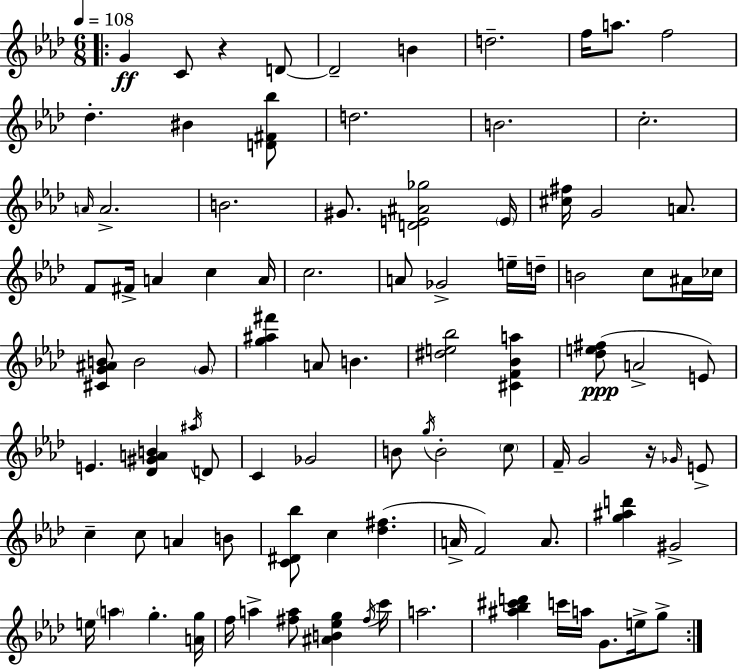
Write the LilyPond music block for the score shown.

{
  \clef treble
  \numericTimeSignature
  \time 6/8
  \key f \minor
  \tempo 4 = 108
  \repeat volta 2 { \bar ".|:" g'4\ff c'8 r4 d'8~ | d'2-- b'4 | d''2.-- | f''16 a''8. f''2 | \break des''4.-. bis'4 <d' fis' bes''>8 | d''2. | b'2. | c''2.-. | \break \grace { a'16 } a'2.-> | b'2. | gis'8. <d' e' ais' ges''>2 \parenthesize e'16 | <cis'' fis''>16 g'2 a'8. | \break f'8 fis'16-> a'4 c''4 a'16 | c''2. | a'8 ges'2-> e''16-- d''16-- | b'2 c''8 ais'16 ces''16 | \break <cis' g' ais' b'>8 b'2 \parenthesize g'8 | <g'' ais'' fis'''>4 a'8 b'4. | <dis'' e'' bes''>2 <cis' f' bes' a''>4 | <des'' e'' fis''>8(\ppp a'2-> e'8) | \break e'4. <des' gis' a' b'>4 \acciaccatura { ais''16 } d'8 | c'4 ges'2 | b'8 \acciaccatura { g''16 } b'2-. \parenthesize c''8 | f'16-- g'2 r16 \grace { ges'16 } e'8-> | \break c''4-- c''8 a'4 b'8 | <c' dis' bes''>8 c''4 <des'' fis''>4.( | a'16-> f'2) a'8. | <g'' ais'' d'''>4 gis'2-> | \break e''16 \parenthesize a''4 g''4.-. <a' g''>16 | f''16 a''4-> <fis'' a''>8 <ais' b' ees'' g''>4 \acciaccatura { fis''16 } c'''16 | a''2. | <ais'' bes'' cis''' d'''>4 c'''16 a''16 g'8. e''16-> g''8-> | \break }
}